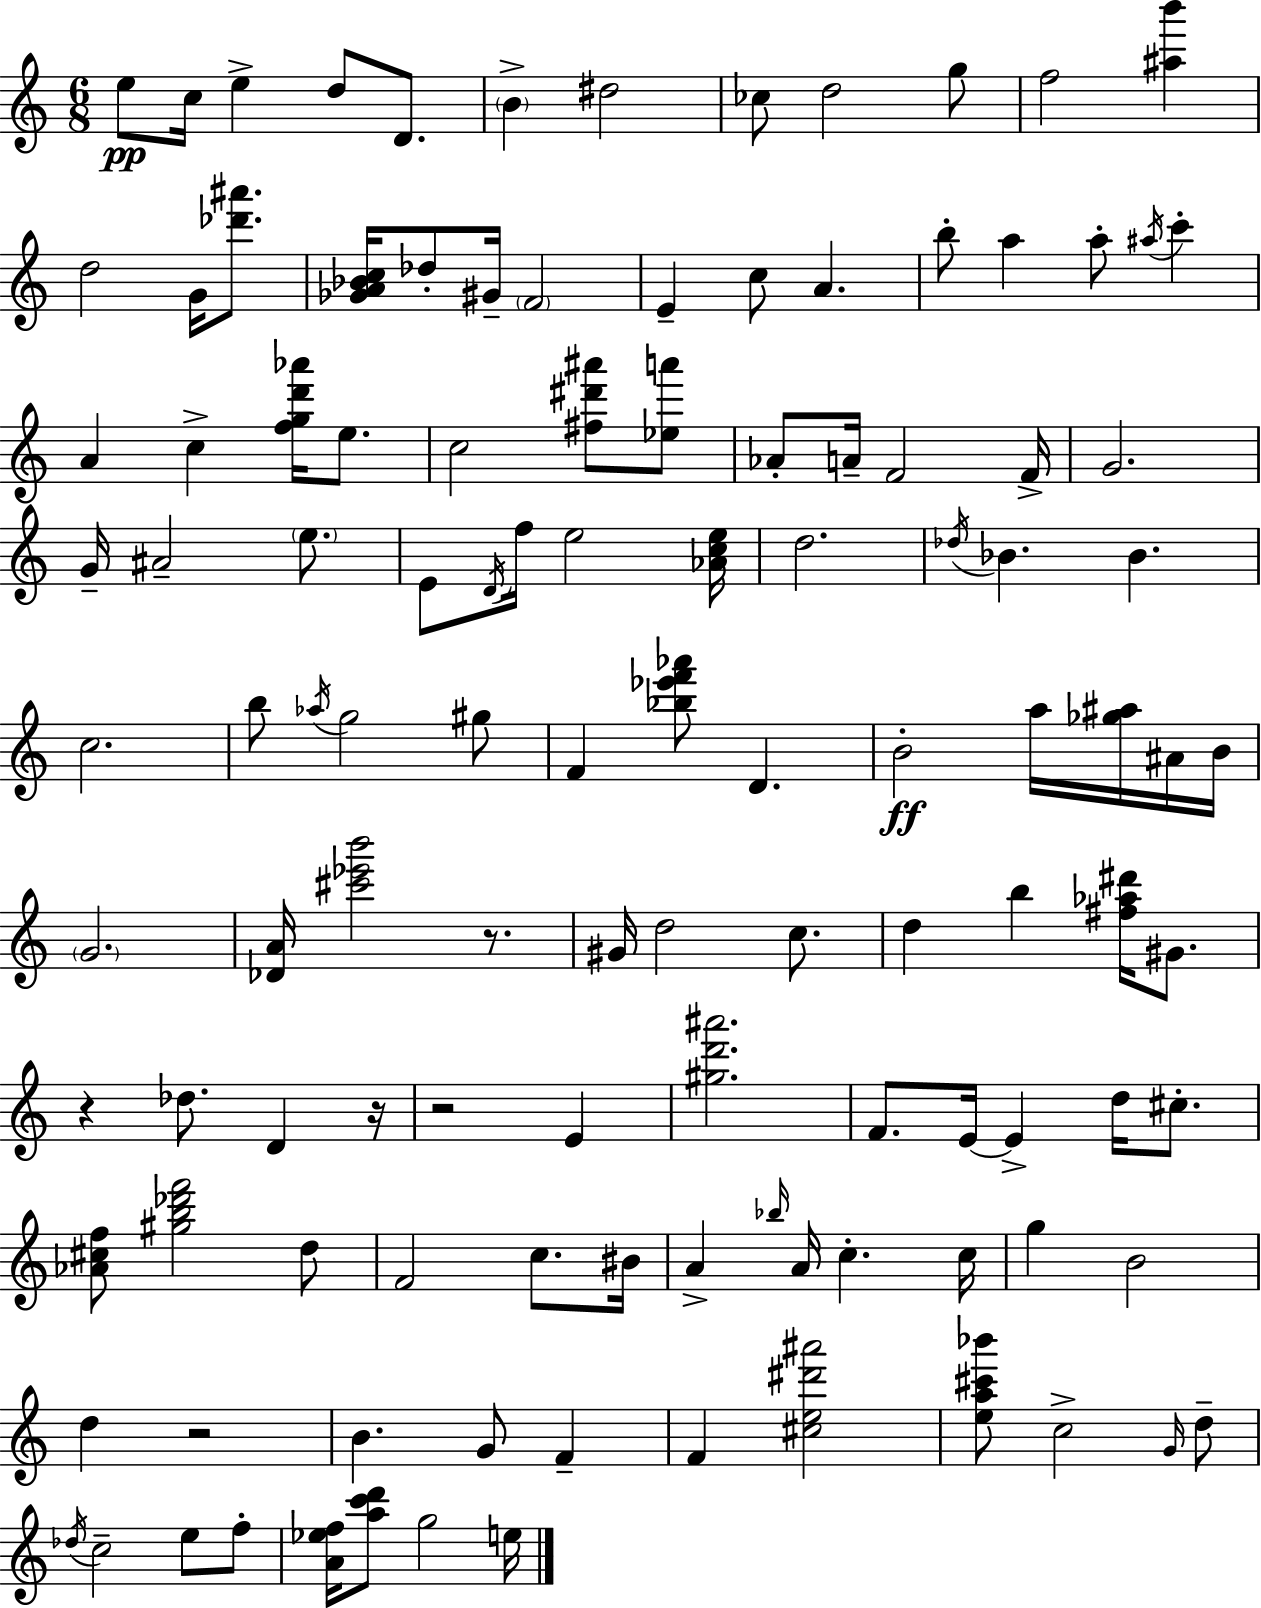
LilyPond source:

{
  \clef treble
  \numericTimeSignature
  \time 6/8
  \key c \major
  e''8\pp c''16 e''4-> d''8 d'8. | \parenthesize b'4-> dis''2 | ces''8 d''2 g''8 | f''2 <ais'' b'''>4 | \break d''2 g'16 <des''' ais'''>8. | <ges' a' bes' c''>16 des''8-. gis'16-- \parenthesize f'2 | e'4-- c''8 a'4. | b''8-. a''4 a''8-. \acciaccatura { ais''16 } c'''4-. | \break a'4 c''4-> <f'' g'' d''' aes'''>16 e''8. | c''2 <fis'' dis''' ais'''>8 <ees'' a'''>8 | aes'8-. a'16-- f'2 f'16-> | g'2. | \break g'16-- ais'2-- \parenthesize e''8. | e'8 \acciaccatura { d'16 } f''16 e''2 <aes' c'' e''>16 | d''2. | \acciaccatura { des''16 } bes'4. bes'4. | \break c''2. | b''8 \acciaccatura { aes''16 } g''2 gis''8 | f'4 <bes'' ees''' f''' aes'''>8 d'4. | b'2-.\ff a''16 <ges'' ais''>16 ais'16 b'16 | \break \parenthesize g'2. | <des' a'>16 <cis''' ees''' b'''>2 r8. | gis'16 d''2 c''8. | d''4 b''4 <fis'' aes'' dis'''>16 gis'8. | \break r4 des''8. d'4 r16 | r2 e'4 | <gis'' d''' ais'''>2. | f'8. e'16~ e'4-> d''16 cis''8.-. | \break <aes' cis'' f''>8 <gis'' b'' des''' f'''>2 d''8 | f'2 c''8. bis'16 | a'4-> \grace { bes''16 } a'16 c''4.-. c''16 | g''4 b'2 | \break d''4 r2 | b'4. g'8 f'4-- | f'4 <cis'' e'' dis''' ais'''>2 | <e'' a'' cis''' bes'''>8 c''2-> \grace { g'16 } d''8-- | \break \acciaccatura { des''16 } c''2-- e''8 f''8-. | <a' ees'' f''>16 <a'' c''' d'''>8 g''2 e''16 | \bar "|."
}